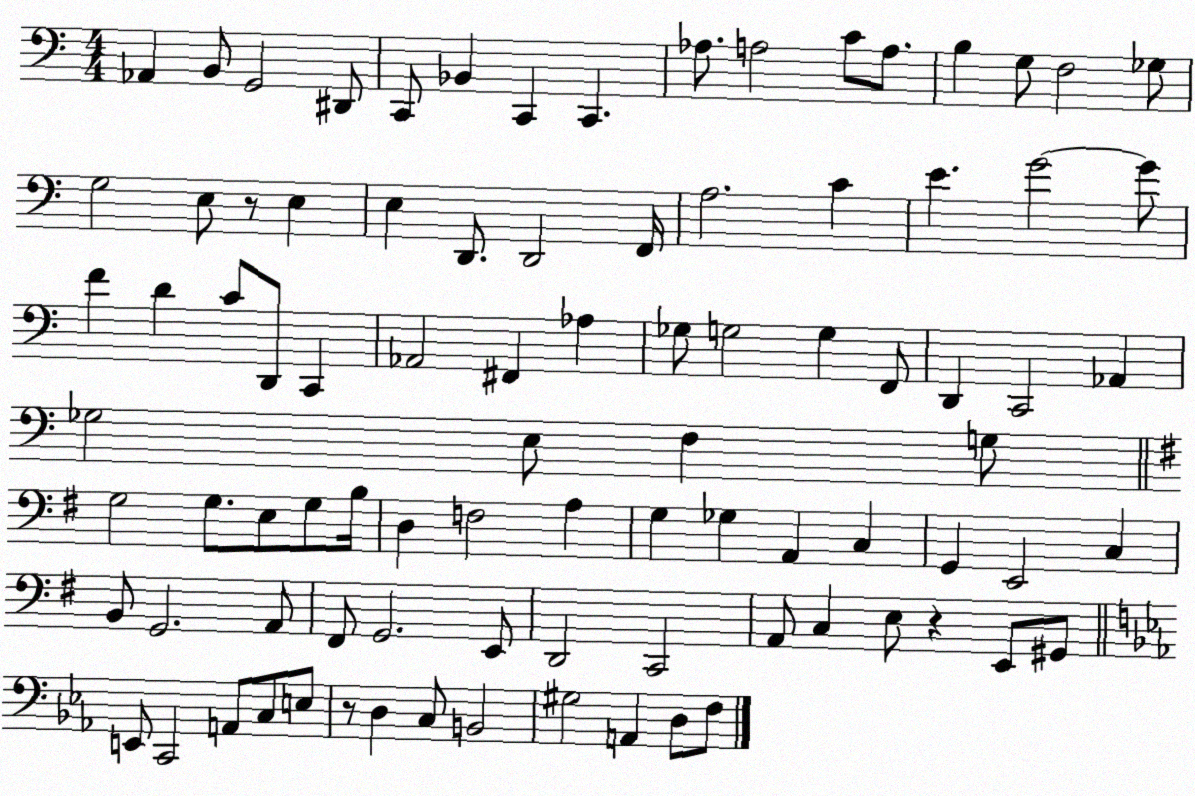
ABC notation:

X:1
T:
M:4/4
L:1/8
K:C clef=bass
_A,,2 B,, G,,4 ^D,, | C,, _B,,2 C,,2 C,,3 | _A,3/2 =A,4 C =A,3/2 | B,2 G, F,4 _G, |
G,4 E, z E,2 | E,2 D,,3/2 D,,4 F,,/2 | A,6 C2 | E3 G4- G |
F2 D2 C D,, C,,2 | _A,,4 ^F,,2 _A,2 | _G, =G,4 =G,2 F,, | D,,2 C,,4 _A,,2 |
_G,4 E, F,2 =G, ||
K:G clef=bass
G,4 G,3/2 E, G, B,/2 | D,2 =F,4 A,2 | G,2 _G,2 A,,2 C,2 | G,,2 E,,4 C,2 |
B,, G,,6 A,, | F,, G,,6 E,, | D,,4 C,,4 | A,, C,2 E, z2 E,, ^G,, ||
K:Eb clef=bass
=E,, C,,4 =A,, C, =E, | z D,2 C, =B,,4 | ^G,4 =A,,2 D, F, |]